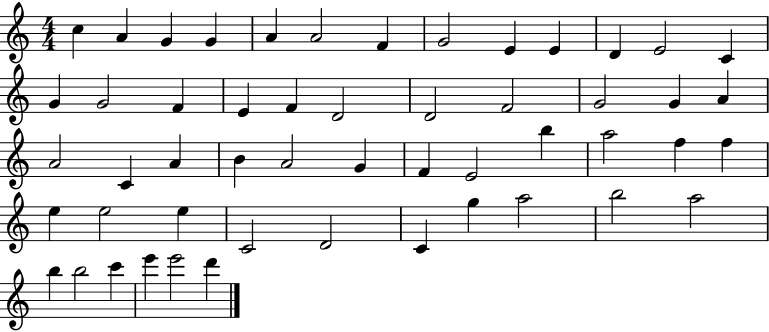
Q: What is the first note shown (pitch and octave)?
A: C5